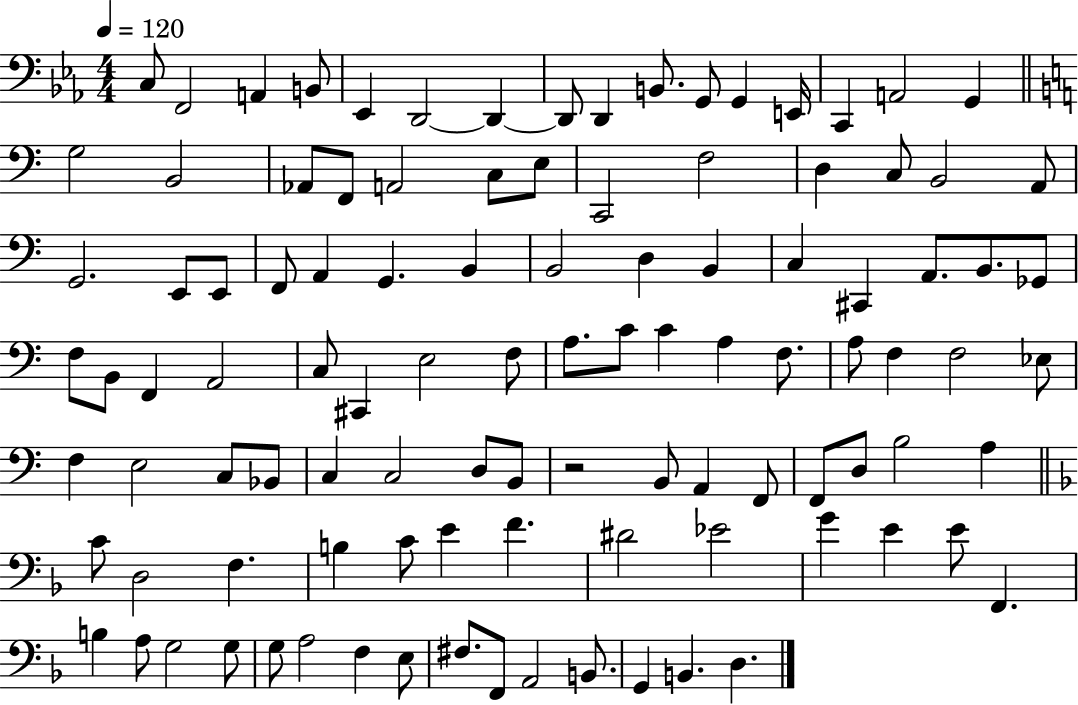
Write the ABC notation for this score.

X:1
T:
M:4/4
L:1/8
Q:1/4=120
K:Eb clef=bass
C, F,,4 =A,,2 =B,, | E,,2 D,,4- D,,2- | D,, D,,2 =B,,3/2 G,, G,,2 =E,,/2 | C,,2 =A,,4 G,,2 ||
K:Am clef=bass
G,4 B,,4 | _A,, F,, =A,,4 C, E, | C,,4 F,4 | D,2 C, B,,4 A,, |
G,,6 E,, E,, | F,, A,,2 G,,3 B,,2 | B,,4 D,2 B,,2 | C,2 ^C,,2 A,,3/2 B,,3/2 _G,, |
F, B,, F,,2 A,,4 | C, ^C,,2 E,4 F, | A,3/2 C C2 A,2 F,3/2 | A, F,2 F,4 _E, |
F,2 E,4 C, _B,, | C,2 C,4 D, B,, | z4 B,, A,,2 F,, | F,, D, B,4 A,2 ||
K:F clef=bass
C D,4 F,3 | =B,2 C E2 F3 | ^D4 _E4 | G2 E2 E F,,3 |
=B,2 A, G,4 G, | G, A,4 F,2 E, | ^F,3/2 =F,, A,,4 =B,,3/2 | G,,2 =B,,3 D,3 |]